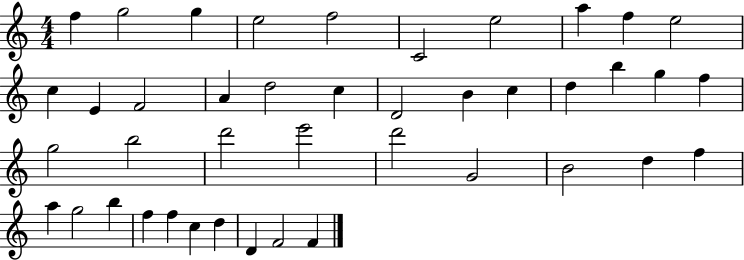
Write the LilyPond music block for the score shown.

{
  \clef treble
  \numericTimeSignature
  \time 4/4
  \key c \major
  f''4 g''2 g''4 | e''2 f''2 | c'2 e''2 | a''4 f''4 e''2 | \break c''4 e'4 f'2 | a'4 d''2 c''4 | d'2 b'4 c''4 | d''4 b''4 g''4 f''4 | \break g''2 b''2 | d'''2 e'''2 | d'''2 g'2 | b'2 d''4 f''4 | \break a''4 g''2 b''4 | f''4 f''4 c''4 d''4 | d'4 f'2 f'4 | \bar "|."
}